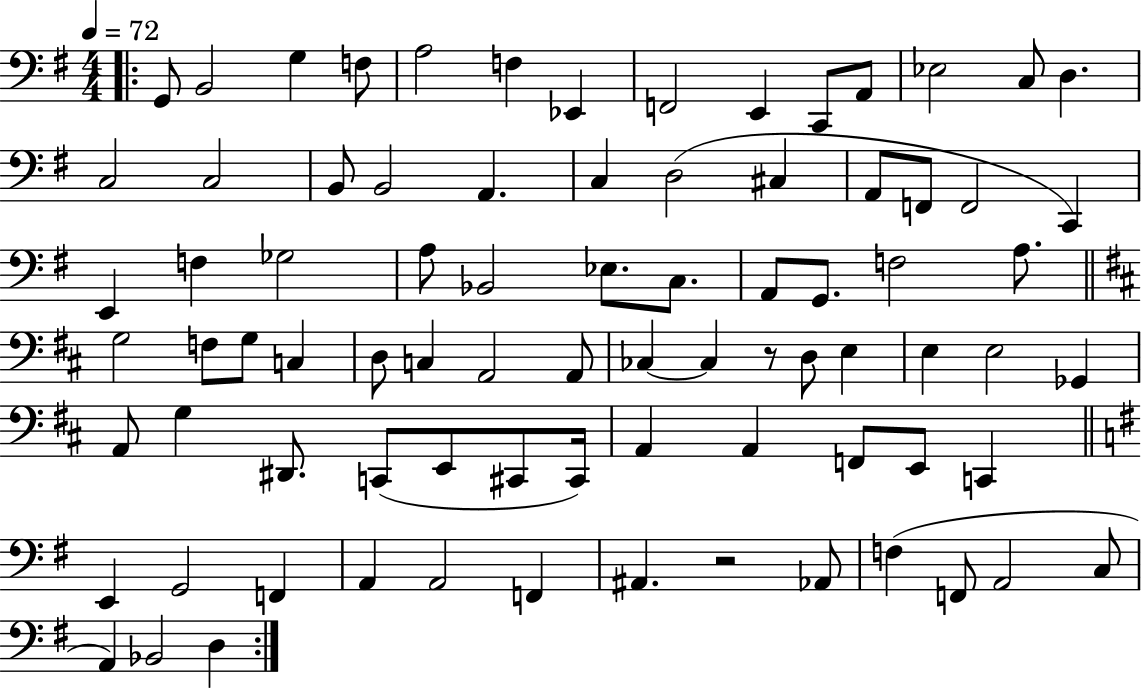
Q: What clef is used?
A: bass